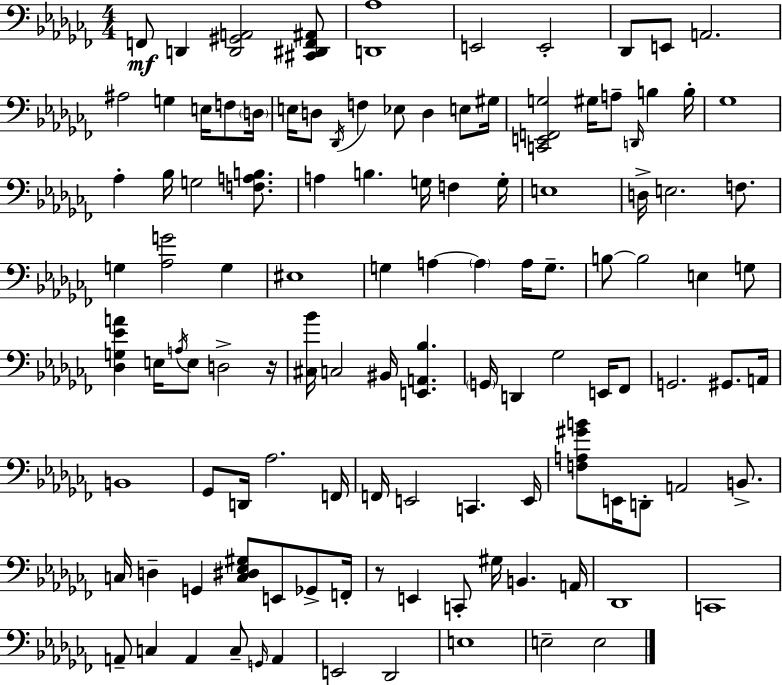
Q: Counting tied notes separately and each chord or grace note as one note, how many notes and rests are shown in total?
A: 114